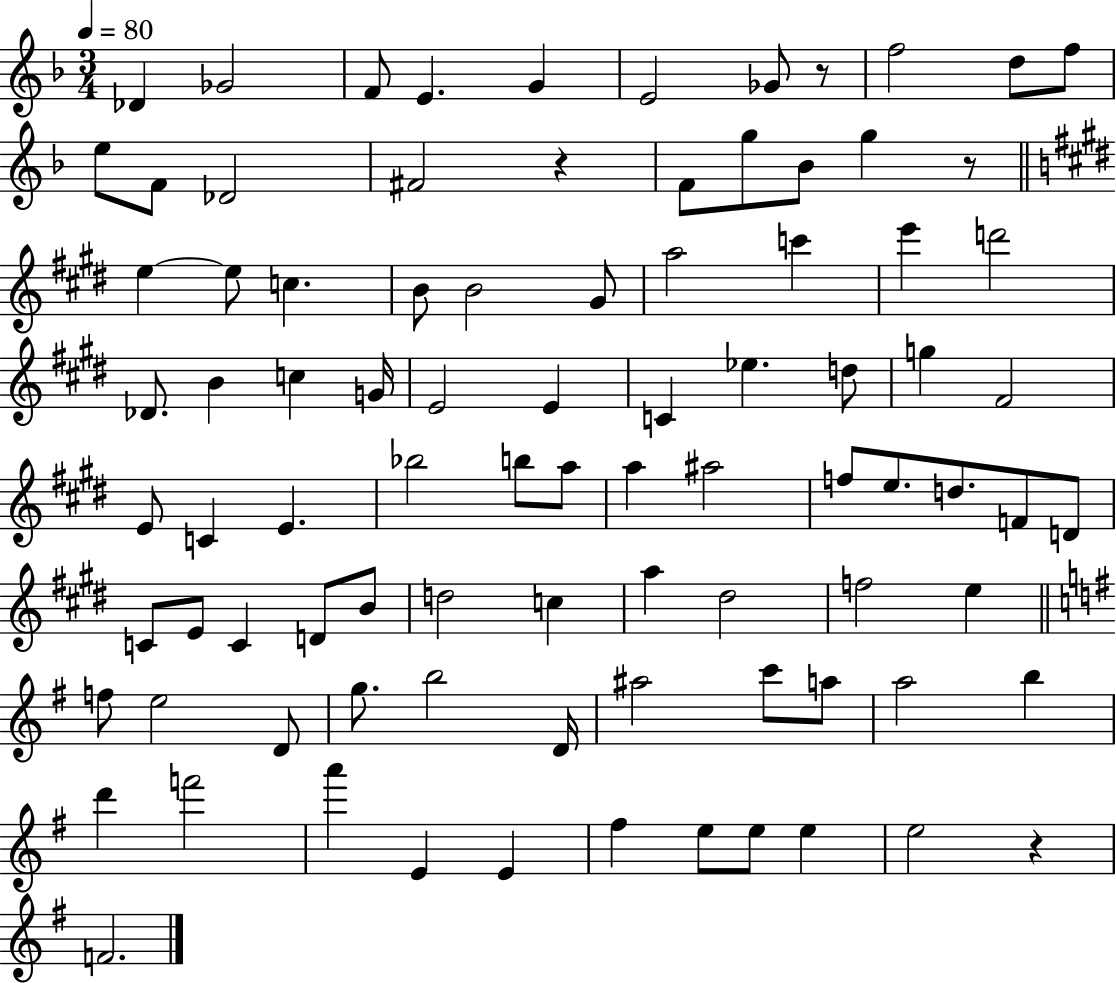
Db4/q Gb4/h F4/e E4/q. G4/q E4/h Gb4/e R/e F5/h D5/e F5/e E5/e F4/e Db4/h F#4/h R/q F4/e G5/e Bb4/e G5/q R/e E5/q E5/e C5/q. B4/e B4/h G#4/e A5/h C6/q E6/q D6/h Db4/e. B4/q C5/q G4/s E4/h E4/q C4/q Eb5/q. D5/e G5/q F#4/h E4/e C4/q E4/q. Bb5/h B5/e A5/e A5/q A#5/h F5/e E5/e. D5/e. F4/e D4/e C4/e E4/e C4/q D4/e B4/e D5/h C5/q A5/q D#5/h F5/h E5/q F5/e E5/h D4/e G5/e. B5/h D4/s A#5/h C6/e A5/e A5/h B5/q D6/q F6/h A6/q E4/q E4/q F#5/q E5/e E5/e E5/q E5/h R/q F4/h.